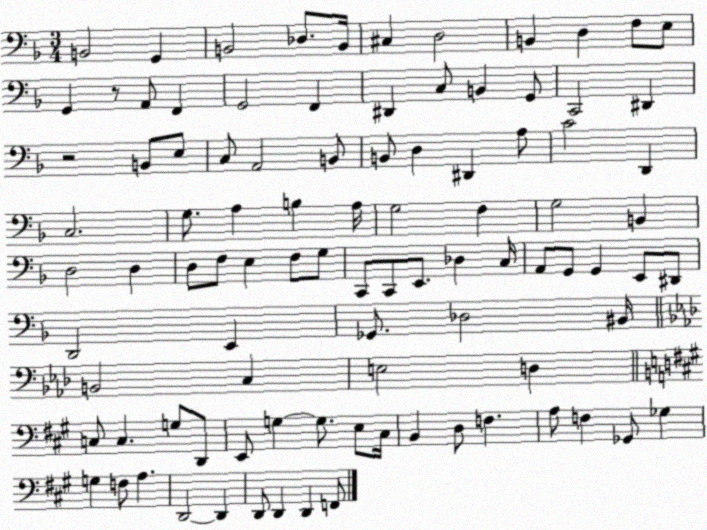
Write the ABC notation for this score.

X:1
T:
M:3/4
L:1/8
K:F clef=bass
=B,,4 G,,2 | =B,,4 _D,3/2 =B,,/2 | ^C,2 D,4 | =B,,2 D,2 F, E, |
G,,2 z A,, F,,2 | G,,4 F,,2 | ^D,,2 C, =B,,2 G,, | C,,4 ^D,,2 |
z4 =B,, E, | C, A,,4 =B,, | =B,, D,2 ^D,,2 A, | C4 D,,2 |
C,6 | G,3/2 A,2 =B,2 A,/2 | G,4 F,2 | G,4 =B,,2 |
D,4 D,2 | D, F, E,2 F, G, | C,, C,, E,,3/2 _D,2 C,/2 | A,, G,, G,,2 E,, ^D,, |
D,,4 E,,2 | _G,,3/2 _D,4 ^B,,/2 ||
K:Fm clef=bass
=B,,4 C,2 | =E,4 =D,2 ||
K:A clef=bass
=C, =C,3 =G, D,, | E,, =G,2- =G,3/2 E, C,/2 | B,,2 D, =F,3 | A, =F,2 _G,, _G,2 |
=G,2 =F, A,3 | D,,4- D,,2 | D,, D,,2 D,,2 =F,, |]